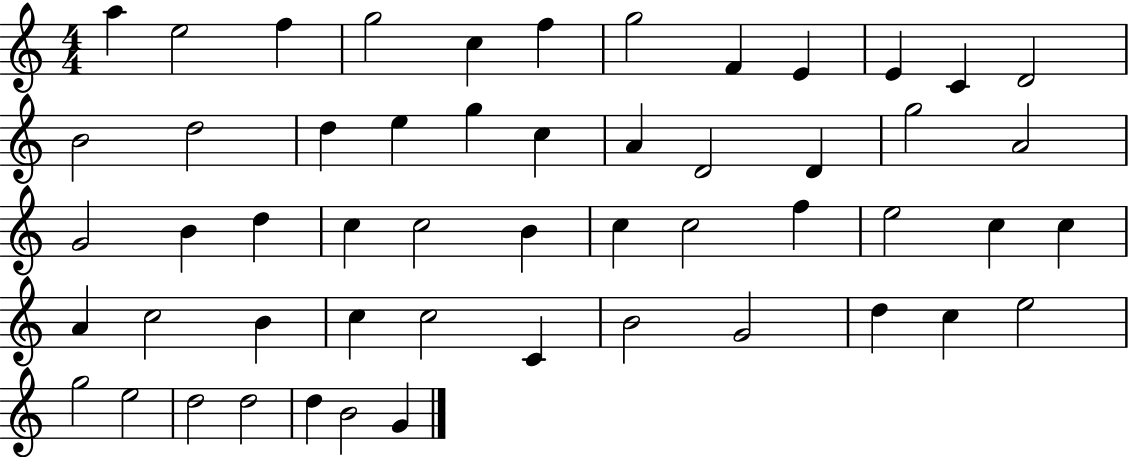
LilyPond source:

{
  \clef treble
  \numericTimeSignature
  \time 4/4
  \key c \major
  a''4 e''2 f''4 | g''2 c''4 f''4 | g''2 f'4 e'4 | e'4 c'4 d'2 | \break b'2 d''2 | d''4 e''4 g''4 c''4 | a'4 d'2 d'4 | g''2 a'2 | \break g'2 b'4 d''4 | c''4 c''2 b'4 | c''4 c''2 f''4 | e''2 c''4 c''4 | \break a'4 c''2 b'4 | c''4 c''2 c'4 | b'2 g'2 | d''4 c''4 e''2 | \break g''2 e''2 | d''2 d''2 | d''4 b'2 g'4 | \bar "|."
}